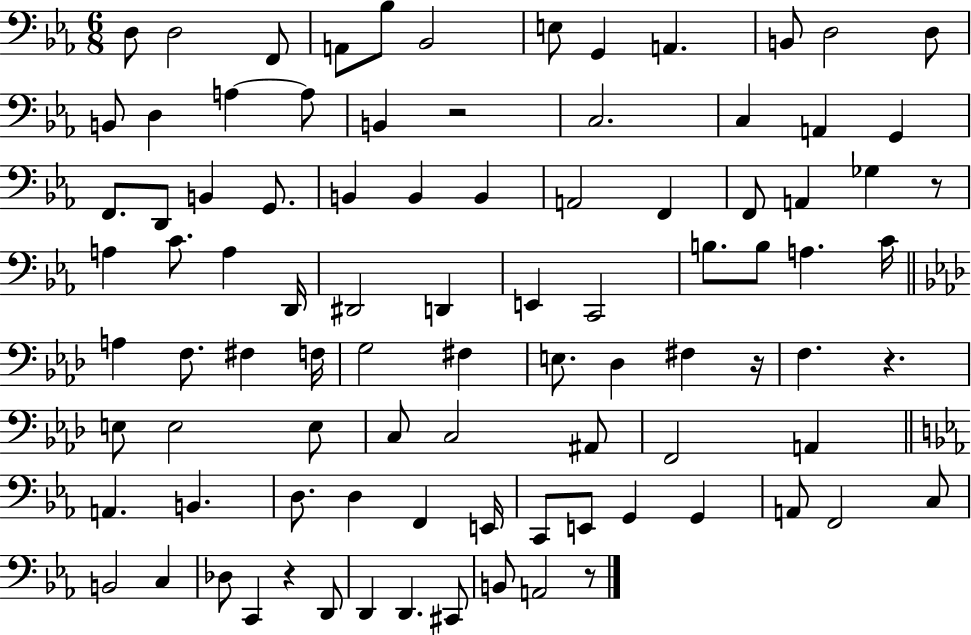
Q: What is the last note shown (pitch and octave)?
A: A2